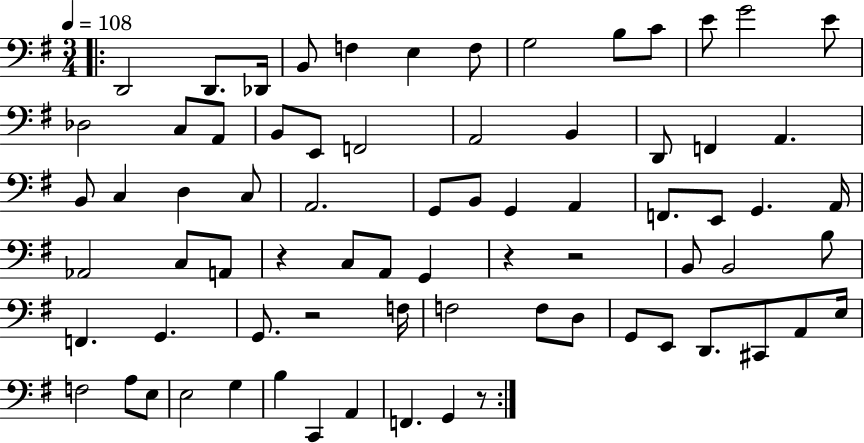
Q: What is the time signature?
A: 3/4